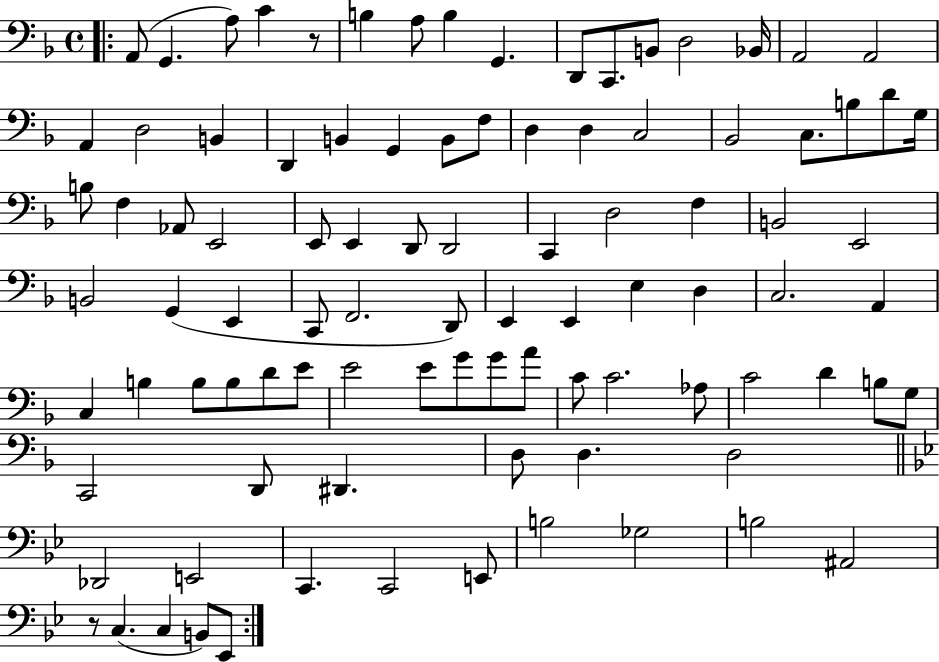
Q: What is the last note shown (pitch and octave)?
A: Eb2